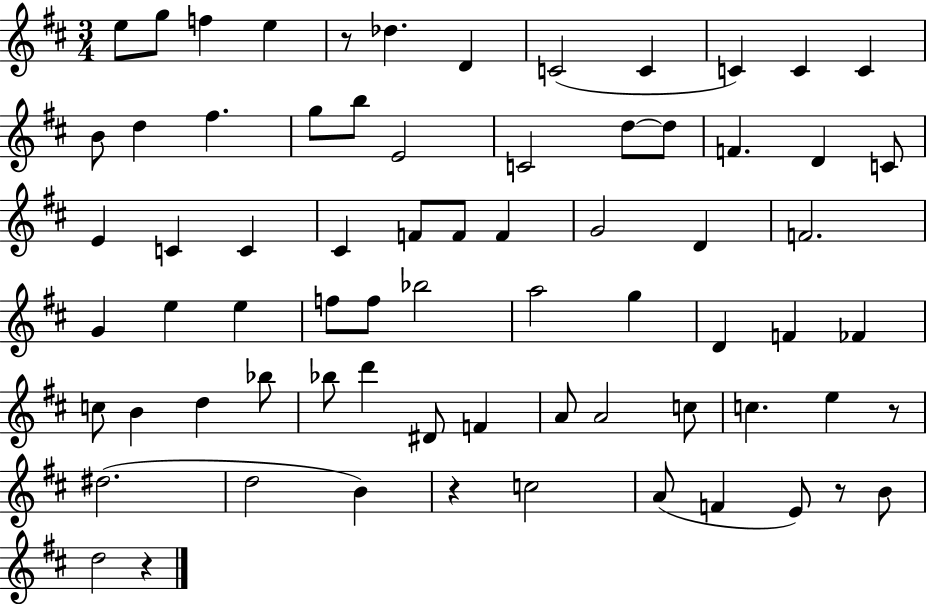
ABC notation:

X:1
T:
M:3/4
L:1/8
K:D
e g =f2 e2 | z _d3 =D2 | (=C4 =C2 | =C2) =C2 =C2 |
B d2 f3 | g b E4 | =C4 d- d | =F3 D2 =C |
E2 =C2 =C2 | C2 =F =F =F2 | G4 D2 | =F6 |
G2 e2 e2 | =f =f _b4 | a4 g2 | D2 =F2 _F2 |
=c B2 d2 _b | _b d'2 ^D =F2 | A A4 =c | =c3 e2 z |
(^d6 | d4 B2) | z2 =c4 | (A =F2 E) z B |
d4 z2 |]